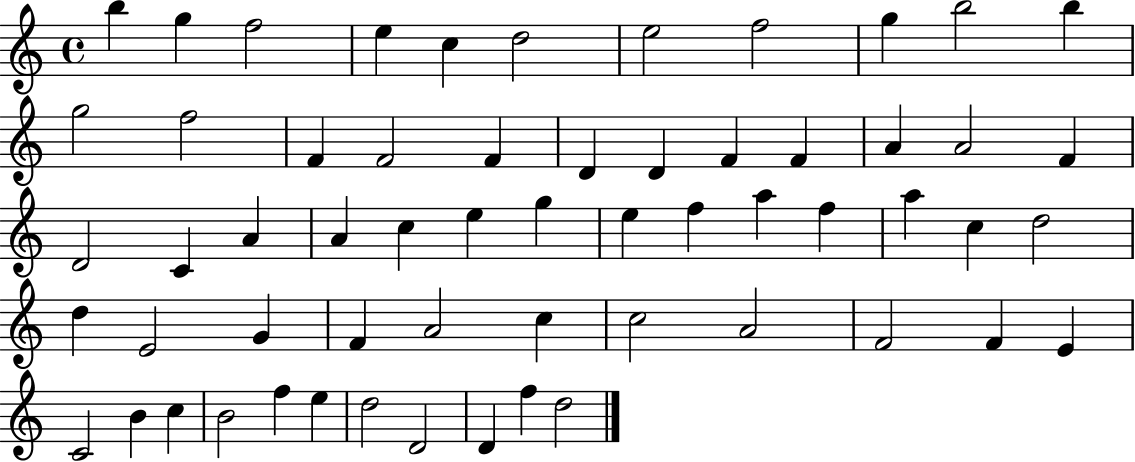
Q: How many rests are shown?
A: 0